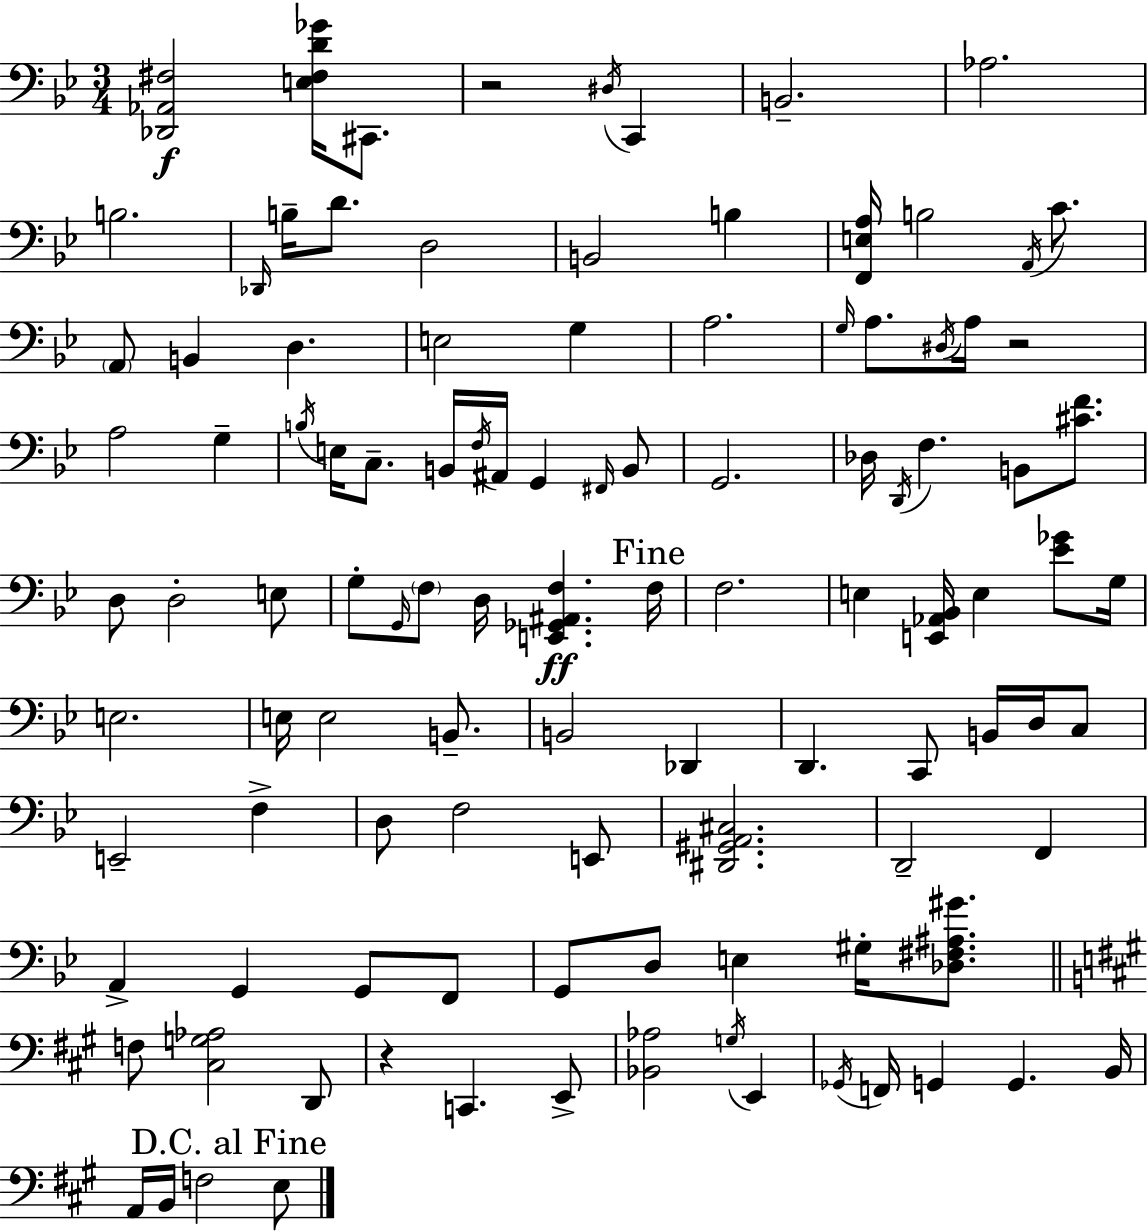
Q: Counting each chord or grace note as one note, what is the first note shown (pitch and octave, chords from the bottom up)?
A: [Db2,Ab2,F#3]